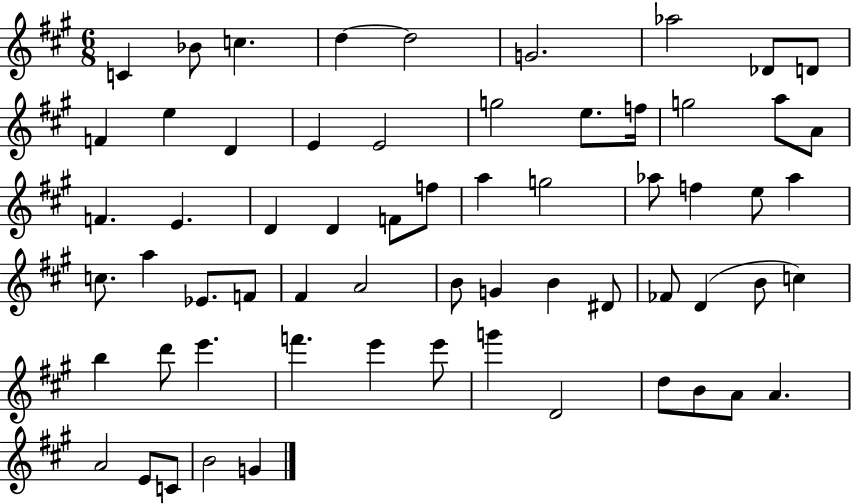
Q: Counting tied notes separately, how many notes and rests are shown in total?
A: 63